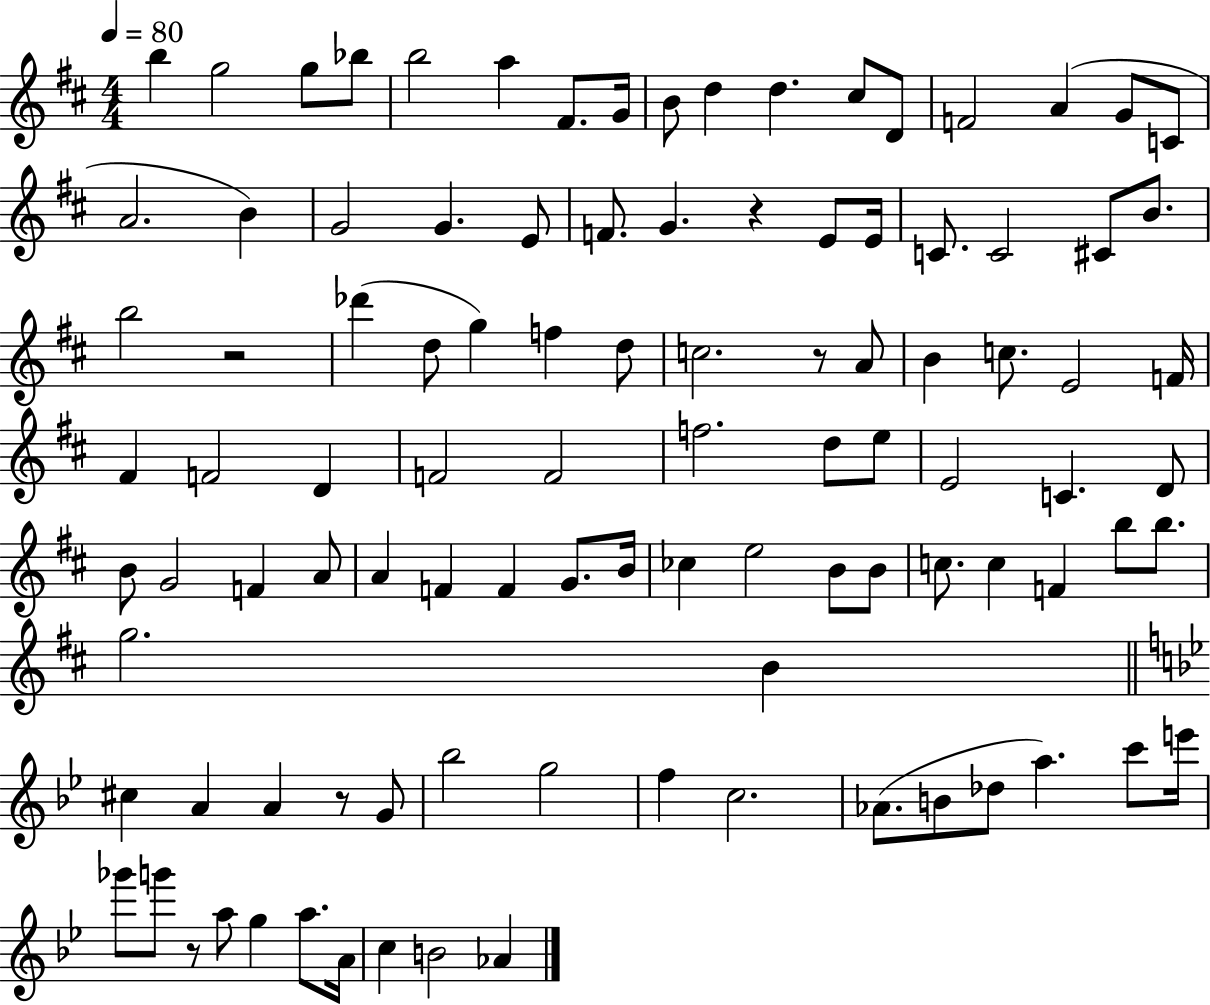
X:1
T:
M:4/4
L:1/8
Q:1/4=80
K:D
b2 g4 g _b | b4 a2 F3/2 G/2 | B d2 d3 c D | =F4 (A2 G =C |
A6 B2) | G4 G3 E | =F3/2 G3 z2 E E/2 | =C3/2 =C4 ^C B3/2 |
b4 z4 | (_d'2 =d g2) =f2 =d | =c6 z A | B2 =c3/2 E4 =F/2 |
F2 =F4 D2 | =F4 =F4 | =f6 d e | E4 =C3 D |
B G4 =F2 A | A2 =F2 =F2 G3/2 B/2 | _c2 e4 B B | =c3/2 =c2 =F2 b b3/2 |
g6 B2 ||
K:Gm
^c2 A2 A2 z G | b4 g4 | f2 c6 | (_A3/2 =B _d =a3) c' =e'/2 |
_g' =g' z a =g2 a3/2 A/2 | c2 =B4 _A2 |]